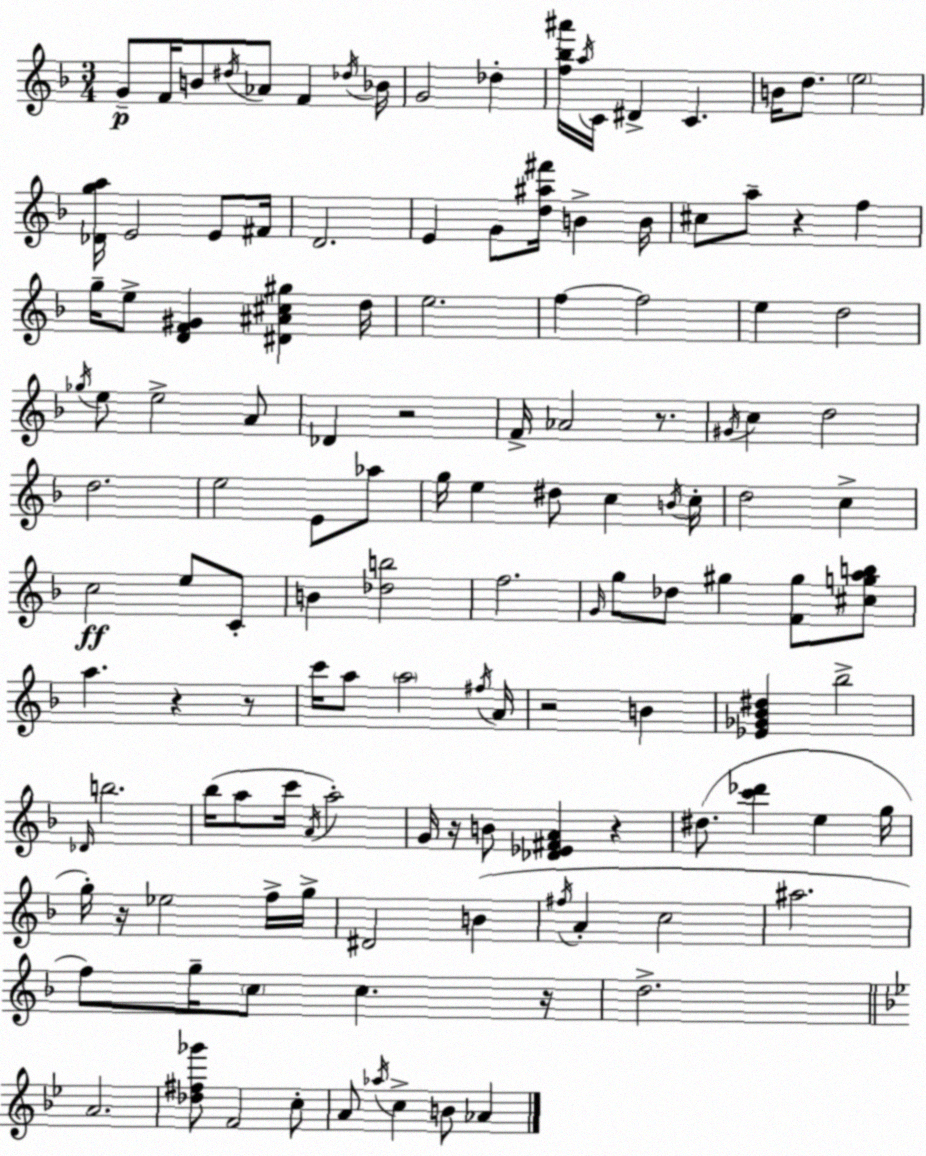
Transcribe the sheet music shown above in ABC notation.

X:1
T:
M:3/4
L:1/8
K:Dm
!p!!tenuto!G F/2 =B {/^d/2} _A F2 {/_d/2} _B/2 | G4 ._d2 | [fb^a']/2 {/=a/2} C/2 !accent!^D2 C3 | =B/2 d3/2 e4 |
[_Dga]/2 E4 E ^F/2 | D6 | E2 G [d^a^f']/2 !accent!=B2 =B/2 | ^c !tenuto!a z2 f2 |
!tenuto!g/2 !accent!e [DF^G]2 [^D^A^c^g]2 =d/2 | e6 | f2- f4 | e2 d4 |
{/_g/2} e !accent!e4 A | _D2 z4 | !accent!F/2 _A4 z3/2 | {/^G/2} c2 d4 |
d6 | e4 E _a | g/2 e2 ^d c2 {/=B/2} .c/2 | d4 !accent!c2 |
!ff!c4 e .C | =B2 [_d=b]4 | f6 | {G/2} g _d ^g2 [F^g] [^c=ga=b] |
a3 z2 z | c'/2 a a4 {/^f/2} A/2 | z4 =B2 | [_E_GB^d]2 !accent!b4 |
{_D/2} =b6 | (b/2 a c'/2 {/A/2} .a4) | G/2 z/2 =B [_D_E^FA]2 z2 | (^d3/2 [c'_d']2 e2 g/2 |
.g/2) z/2 _e4 !accent!f/2 !accent!g/2 | ^D4 (=B2 | {/^f/2} .A2 c4 | ^a6 |
f) !tenuto!g/2 c c3 z/2 | !accent!d6 ||
K:Bb
A6 | [_d^f_g'] =F4 .c | A {/_a/2} !accent!c2 =B _A2 |]